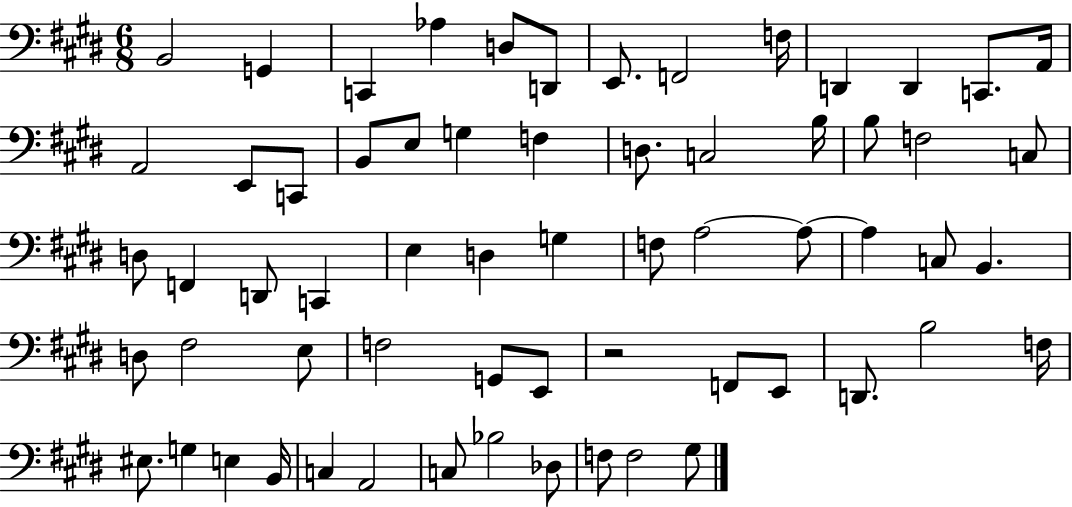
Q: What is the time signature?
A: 6/8